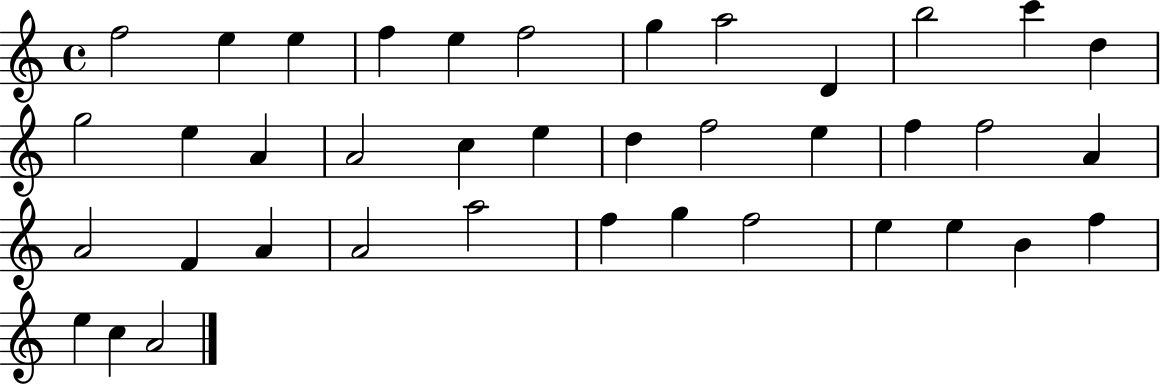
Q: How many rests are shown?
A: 0